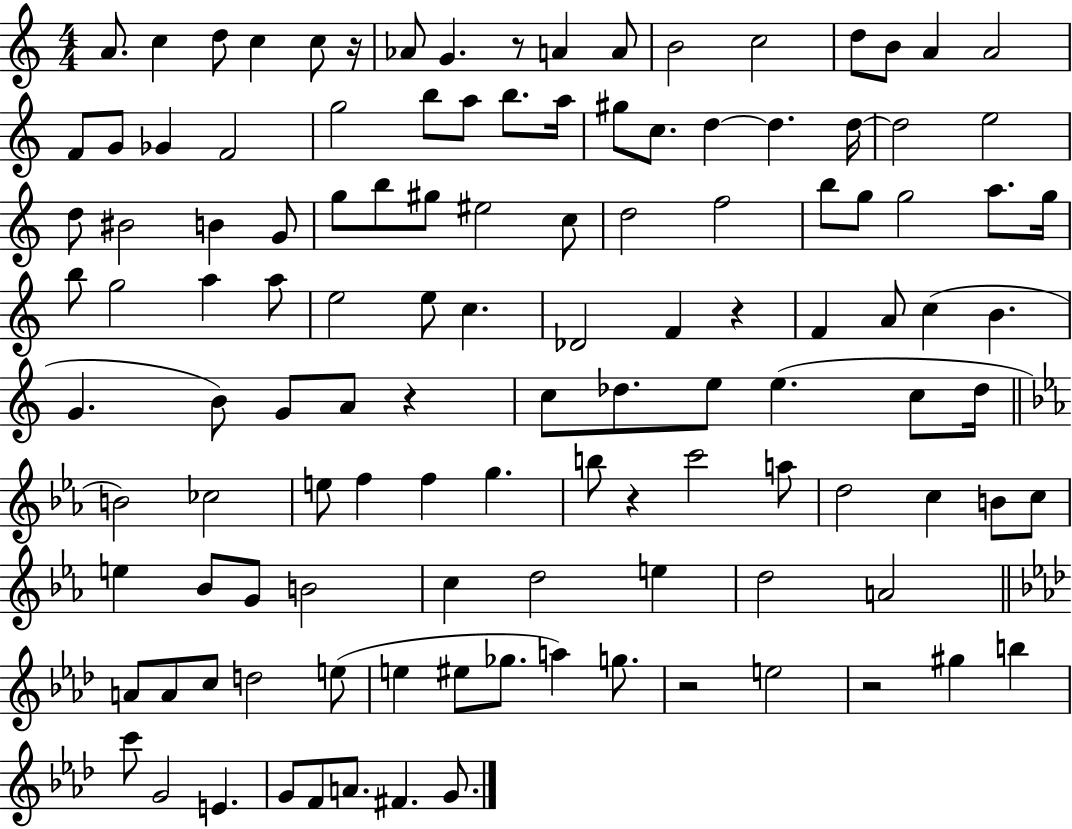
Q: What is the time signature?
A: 4/4